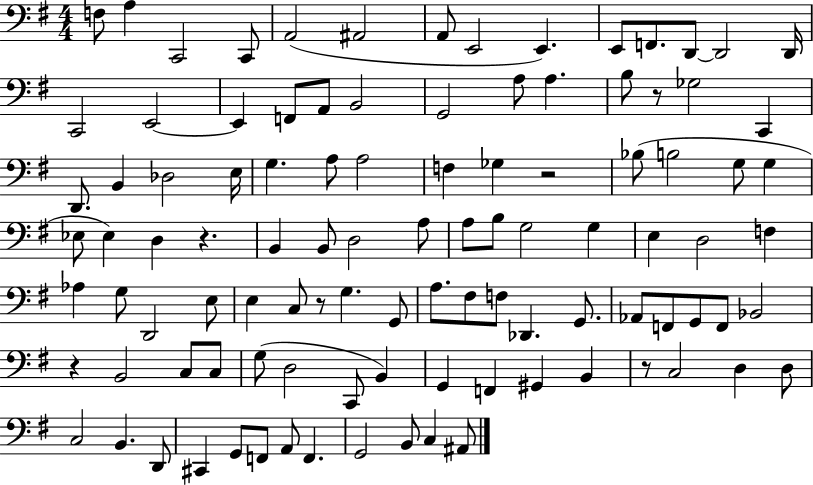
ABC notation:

X:1
T:
M:4/4
L:1/8
K:G clef=bass
=F, A,2 C,,4 C,, | (A,,4 ^A,,4 | A,, E,,4 E,,3) | E,, =F,,3/2 D,,- D,,4 D,,/2 |
C,,4 E,,4- | E,,2 =F,, A,, B,,4 | G,,4 A, A,3 | B, z _G,4 C,,2 |
D,,3/2 B,,2 _D,4 E,/2 | G,3 A, A,4 | =F,2 _G,2 z4 | (_B, =B,4 G, G,2 |
_E, _E,2) D,2 z3 | B,,2 B,, D,4 A, | A, B, G,4 G,2 | E,2 D,4 =F,2 |
_A,2 G, D,,4 E, | E,2 C, z G,3 G,, | A,3/2 F, =F, _D,,3 G,,3/2 | _A,, =F,, G,, =F,, _B,,4 |
z2 B,,4 C, C, | (G, D,4 C,, B,,2) | G,,2 =F,,2 ^G,,2 B,,2 | z C,4 D,2 D, |
C,4 B,,3 D,, | ^C,,2 G,, =F,, A,, =F,,3 | G,,4 B,, C,2 ^A,, |]